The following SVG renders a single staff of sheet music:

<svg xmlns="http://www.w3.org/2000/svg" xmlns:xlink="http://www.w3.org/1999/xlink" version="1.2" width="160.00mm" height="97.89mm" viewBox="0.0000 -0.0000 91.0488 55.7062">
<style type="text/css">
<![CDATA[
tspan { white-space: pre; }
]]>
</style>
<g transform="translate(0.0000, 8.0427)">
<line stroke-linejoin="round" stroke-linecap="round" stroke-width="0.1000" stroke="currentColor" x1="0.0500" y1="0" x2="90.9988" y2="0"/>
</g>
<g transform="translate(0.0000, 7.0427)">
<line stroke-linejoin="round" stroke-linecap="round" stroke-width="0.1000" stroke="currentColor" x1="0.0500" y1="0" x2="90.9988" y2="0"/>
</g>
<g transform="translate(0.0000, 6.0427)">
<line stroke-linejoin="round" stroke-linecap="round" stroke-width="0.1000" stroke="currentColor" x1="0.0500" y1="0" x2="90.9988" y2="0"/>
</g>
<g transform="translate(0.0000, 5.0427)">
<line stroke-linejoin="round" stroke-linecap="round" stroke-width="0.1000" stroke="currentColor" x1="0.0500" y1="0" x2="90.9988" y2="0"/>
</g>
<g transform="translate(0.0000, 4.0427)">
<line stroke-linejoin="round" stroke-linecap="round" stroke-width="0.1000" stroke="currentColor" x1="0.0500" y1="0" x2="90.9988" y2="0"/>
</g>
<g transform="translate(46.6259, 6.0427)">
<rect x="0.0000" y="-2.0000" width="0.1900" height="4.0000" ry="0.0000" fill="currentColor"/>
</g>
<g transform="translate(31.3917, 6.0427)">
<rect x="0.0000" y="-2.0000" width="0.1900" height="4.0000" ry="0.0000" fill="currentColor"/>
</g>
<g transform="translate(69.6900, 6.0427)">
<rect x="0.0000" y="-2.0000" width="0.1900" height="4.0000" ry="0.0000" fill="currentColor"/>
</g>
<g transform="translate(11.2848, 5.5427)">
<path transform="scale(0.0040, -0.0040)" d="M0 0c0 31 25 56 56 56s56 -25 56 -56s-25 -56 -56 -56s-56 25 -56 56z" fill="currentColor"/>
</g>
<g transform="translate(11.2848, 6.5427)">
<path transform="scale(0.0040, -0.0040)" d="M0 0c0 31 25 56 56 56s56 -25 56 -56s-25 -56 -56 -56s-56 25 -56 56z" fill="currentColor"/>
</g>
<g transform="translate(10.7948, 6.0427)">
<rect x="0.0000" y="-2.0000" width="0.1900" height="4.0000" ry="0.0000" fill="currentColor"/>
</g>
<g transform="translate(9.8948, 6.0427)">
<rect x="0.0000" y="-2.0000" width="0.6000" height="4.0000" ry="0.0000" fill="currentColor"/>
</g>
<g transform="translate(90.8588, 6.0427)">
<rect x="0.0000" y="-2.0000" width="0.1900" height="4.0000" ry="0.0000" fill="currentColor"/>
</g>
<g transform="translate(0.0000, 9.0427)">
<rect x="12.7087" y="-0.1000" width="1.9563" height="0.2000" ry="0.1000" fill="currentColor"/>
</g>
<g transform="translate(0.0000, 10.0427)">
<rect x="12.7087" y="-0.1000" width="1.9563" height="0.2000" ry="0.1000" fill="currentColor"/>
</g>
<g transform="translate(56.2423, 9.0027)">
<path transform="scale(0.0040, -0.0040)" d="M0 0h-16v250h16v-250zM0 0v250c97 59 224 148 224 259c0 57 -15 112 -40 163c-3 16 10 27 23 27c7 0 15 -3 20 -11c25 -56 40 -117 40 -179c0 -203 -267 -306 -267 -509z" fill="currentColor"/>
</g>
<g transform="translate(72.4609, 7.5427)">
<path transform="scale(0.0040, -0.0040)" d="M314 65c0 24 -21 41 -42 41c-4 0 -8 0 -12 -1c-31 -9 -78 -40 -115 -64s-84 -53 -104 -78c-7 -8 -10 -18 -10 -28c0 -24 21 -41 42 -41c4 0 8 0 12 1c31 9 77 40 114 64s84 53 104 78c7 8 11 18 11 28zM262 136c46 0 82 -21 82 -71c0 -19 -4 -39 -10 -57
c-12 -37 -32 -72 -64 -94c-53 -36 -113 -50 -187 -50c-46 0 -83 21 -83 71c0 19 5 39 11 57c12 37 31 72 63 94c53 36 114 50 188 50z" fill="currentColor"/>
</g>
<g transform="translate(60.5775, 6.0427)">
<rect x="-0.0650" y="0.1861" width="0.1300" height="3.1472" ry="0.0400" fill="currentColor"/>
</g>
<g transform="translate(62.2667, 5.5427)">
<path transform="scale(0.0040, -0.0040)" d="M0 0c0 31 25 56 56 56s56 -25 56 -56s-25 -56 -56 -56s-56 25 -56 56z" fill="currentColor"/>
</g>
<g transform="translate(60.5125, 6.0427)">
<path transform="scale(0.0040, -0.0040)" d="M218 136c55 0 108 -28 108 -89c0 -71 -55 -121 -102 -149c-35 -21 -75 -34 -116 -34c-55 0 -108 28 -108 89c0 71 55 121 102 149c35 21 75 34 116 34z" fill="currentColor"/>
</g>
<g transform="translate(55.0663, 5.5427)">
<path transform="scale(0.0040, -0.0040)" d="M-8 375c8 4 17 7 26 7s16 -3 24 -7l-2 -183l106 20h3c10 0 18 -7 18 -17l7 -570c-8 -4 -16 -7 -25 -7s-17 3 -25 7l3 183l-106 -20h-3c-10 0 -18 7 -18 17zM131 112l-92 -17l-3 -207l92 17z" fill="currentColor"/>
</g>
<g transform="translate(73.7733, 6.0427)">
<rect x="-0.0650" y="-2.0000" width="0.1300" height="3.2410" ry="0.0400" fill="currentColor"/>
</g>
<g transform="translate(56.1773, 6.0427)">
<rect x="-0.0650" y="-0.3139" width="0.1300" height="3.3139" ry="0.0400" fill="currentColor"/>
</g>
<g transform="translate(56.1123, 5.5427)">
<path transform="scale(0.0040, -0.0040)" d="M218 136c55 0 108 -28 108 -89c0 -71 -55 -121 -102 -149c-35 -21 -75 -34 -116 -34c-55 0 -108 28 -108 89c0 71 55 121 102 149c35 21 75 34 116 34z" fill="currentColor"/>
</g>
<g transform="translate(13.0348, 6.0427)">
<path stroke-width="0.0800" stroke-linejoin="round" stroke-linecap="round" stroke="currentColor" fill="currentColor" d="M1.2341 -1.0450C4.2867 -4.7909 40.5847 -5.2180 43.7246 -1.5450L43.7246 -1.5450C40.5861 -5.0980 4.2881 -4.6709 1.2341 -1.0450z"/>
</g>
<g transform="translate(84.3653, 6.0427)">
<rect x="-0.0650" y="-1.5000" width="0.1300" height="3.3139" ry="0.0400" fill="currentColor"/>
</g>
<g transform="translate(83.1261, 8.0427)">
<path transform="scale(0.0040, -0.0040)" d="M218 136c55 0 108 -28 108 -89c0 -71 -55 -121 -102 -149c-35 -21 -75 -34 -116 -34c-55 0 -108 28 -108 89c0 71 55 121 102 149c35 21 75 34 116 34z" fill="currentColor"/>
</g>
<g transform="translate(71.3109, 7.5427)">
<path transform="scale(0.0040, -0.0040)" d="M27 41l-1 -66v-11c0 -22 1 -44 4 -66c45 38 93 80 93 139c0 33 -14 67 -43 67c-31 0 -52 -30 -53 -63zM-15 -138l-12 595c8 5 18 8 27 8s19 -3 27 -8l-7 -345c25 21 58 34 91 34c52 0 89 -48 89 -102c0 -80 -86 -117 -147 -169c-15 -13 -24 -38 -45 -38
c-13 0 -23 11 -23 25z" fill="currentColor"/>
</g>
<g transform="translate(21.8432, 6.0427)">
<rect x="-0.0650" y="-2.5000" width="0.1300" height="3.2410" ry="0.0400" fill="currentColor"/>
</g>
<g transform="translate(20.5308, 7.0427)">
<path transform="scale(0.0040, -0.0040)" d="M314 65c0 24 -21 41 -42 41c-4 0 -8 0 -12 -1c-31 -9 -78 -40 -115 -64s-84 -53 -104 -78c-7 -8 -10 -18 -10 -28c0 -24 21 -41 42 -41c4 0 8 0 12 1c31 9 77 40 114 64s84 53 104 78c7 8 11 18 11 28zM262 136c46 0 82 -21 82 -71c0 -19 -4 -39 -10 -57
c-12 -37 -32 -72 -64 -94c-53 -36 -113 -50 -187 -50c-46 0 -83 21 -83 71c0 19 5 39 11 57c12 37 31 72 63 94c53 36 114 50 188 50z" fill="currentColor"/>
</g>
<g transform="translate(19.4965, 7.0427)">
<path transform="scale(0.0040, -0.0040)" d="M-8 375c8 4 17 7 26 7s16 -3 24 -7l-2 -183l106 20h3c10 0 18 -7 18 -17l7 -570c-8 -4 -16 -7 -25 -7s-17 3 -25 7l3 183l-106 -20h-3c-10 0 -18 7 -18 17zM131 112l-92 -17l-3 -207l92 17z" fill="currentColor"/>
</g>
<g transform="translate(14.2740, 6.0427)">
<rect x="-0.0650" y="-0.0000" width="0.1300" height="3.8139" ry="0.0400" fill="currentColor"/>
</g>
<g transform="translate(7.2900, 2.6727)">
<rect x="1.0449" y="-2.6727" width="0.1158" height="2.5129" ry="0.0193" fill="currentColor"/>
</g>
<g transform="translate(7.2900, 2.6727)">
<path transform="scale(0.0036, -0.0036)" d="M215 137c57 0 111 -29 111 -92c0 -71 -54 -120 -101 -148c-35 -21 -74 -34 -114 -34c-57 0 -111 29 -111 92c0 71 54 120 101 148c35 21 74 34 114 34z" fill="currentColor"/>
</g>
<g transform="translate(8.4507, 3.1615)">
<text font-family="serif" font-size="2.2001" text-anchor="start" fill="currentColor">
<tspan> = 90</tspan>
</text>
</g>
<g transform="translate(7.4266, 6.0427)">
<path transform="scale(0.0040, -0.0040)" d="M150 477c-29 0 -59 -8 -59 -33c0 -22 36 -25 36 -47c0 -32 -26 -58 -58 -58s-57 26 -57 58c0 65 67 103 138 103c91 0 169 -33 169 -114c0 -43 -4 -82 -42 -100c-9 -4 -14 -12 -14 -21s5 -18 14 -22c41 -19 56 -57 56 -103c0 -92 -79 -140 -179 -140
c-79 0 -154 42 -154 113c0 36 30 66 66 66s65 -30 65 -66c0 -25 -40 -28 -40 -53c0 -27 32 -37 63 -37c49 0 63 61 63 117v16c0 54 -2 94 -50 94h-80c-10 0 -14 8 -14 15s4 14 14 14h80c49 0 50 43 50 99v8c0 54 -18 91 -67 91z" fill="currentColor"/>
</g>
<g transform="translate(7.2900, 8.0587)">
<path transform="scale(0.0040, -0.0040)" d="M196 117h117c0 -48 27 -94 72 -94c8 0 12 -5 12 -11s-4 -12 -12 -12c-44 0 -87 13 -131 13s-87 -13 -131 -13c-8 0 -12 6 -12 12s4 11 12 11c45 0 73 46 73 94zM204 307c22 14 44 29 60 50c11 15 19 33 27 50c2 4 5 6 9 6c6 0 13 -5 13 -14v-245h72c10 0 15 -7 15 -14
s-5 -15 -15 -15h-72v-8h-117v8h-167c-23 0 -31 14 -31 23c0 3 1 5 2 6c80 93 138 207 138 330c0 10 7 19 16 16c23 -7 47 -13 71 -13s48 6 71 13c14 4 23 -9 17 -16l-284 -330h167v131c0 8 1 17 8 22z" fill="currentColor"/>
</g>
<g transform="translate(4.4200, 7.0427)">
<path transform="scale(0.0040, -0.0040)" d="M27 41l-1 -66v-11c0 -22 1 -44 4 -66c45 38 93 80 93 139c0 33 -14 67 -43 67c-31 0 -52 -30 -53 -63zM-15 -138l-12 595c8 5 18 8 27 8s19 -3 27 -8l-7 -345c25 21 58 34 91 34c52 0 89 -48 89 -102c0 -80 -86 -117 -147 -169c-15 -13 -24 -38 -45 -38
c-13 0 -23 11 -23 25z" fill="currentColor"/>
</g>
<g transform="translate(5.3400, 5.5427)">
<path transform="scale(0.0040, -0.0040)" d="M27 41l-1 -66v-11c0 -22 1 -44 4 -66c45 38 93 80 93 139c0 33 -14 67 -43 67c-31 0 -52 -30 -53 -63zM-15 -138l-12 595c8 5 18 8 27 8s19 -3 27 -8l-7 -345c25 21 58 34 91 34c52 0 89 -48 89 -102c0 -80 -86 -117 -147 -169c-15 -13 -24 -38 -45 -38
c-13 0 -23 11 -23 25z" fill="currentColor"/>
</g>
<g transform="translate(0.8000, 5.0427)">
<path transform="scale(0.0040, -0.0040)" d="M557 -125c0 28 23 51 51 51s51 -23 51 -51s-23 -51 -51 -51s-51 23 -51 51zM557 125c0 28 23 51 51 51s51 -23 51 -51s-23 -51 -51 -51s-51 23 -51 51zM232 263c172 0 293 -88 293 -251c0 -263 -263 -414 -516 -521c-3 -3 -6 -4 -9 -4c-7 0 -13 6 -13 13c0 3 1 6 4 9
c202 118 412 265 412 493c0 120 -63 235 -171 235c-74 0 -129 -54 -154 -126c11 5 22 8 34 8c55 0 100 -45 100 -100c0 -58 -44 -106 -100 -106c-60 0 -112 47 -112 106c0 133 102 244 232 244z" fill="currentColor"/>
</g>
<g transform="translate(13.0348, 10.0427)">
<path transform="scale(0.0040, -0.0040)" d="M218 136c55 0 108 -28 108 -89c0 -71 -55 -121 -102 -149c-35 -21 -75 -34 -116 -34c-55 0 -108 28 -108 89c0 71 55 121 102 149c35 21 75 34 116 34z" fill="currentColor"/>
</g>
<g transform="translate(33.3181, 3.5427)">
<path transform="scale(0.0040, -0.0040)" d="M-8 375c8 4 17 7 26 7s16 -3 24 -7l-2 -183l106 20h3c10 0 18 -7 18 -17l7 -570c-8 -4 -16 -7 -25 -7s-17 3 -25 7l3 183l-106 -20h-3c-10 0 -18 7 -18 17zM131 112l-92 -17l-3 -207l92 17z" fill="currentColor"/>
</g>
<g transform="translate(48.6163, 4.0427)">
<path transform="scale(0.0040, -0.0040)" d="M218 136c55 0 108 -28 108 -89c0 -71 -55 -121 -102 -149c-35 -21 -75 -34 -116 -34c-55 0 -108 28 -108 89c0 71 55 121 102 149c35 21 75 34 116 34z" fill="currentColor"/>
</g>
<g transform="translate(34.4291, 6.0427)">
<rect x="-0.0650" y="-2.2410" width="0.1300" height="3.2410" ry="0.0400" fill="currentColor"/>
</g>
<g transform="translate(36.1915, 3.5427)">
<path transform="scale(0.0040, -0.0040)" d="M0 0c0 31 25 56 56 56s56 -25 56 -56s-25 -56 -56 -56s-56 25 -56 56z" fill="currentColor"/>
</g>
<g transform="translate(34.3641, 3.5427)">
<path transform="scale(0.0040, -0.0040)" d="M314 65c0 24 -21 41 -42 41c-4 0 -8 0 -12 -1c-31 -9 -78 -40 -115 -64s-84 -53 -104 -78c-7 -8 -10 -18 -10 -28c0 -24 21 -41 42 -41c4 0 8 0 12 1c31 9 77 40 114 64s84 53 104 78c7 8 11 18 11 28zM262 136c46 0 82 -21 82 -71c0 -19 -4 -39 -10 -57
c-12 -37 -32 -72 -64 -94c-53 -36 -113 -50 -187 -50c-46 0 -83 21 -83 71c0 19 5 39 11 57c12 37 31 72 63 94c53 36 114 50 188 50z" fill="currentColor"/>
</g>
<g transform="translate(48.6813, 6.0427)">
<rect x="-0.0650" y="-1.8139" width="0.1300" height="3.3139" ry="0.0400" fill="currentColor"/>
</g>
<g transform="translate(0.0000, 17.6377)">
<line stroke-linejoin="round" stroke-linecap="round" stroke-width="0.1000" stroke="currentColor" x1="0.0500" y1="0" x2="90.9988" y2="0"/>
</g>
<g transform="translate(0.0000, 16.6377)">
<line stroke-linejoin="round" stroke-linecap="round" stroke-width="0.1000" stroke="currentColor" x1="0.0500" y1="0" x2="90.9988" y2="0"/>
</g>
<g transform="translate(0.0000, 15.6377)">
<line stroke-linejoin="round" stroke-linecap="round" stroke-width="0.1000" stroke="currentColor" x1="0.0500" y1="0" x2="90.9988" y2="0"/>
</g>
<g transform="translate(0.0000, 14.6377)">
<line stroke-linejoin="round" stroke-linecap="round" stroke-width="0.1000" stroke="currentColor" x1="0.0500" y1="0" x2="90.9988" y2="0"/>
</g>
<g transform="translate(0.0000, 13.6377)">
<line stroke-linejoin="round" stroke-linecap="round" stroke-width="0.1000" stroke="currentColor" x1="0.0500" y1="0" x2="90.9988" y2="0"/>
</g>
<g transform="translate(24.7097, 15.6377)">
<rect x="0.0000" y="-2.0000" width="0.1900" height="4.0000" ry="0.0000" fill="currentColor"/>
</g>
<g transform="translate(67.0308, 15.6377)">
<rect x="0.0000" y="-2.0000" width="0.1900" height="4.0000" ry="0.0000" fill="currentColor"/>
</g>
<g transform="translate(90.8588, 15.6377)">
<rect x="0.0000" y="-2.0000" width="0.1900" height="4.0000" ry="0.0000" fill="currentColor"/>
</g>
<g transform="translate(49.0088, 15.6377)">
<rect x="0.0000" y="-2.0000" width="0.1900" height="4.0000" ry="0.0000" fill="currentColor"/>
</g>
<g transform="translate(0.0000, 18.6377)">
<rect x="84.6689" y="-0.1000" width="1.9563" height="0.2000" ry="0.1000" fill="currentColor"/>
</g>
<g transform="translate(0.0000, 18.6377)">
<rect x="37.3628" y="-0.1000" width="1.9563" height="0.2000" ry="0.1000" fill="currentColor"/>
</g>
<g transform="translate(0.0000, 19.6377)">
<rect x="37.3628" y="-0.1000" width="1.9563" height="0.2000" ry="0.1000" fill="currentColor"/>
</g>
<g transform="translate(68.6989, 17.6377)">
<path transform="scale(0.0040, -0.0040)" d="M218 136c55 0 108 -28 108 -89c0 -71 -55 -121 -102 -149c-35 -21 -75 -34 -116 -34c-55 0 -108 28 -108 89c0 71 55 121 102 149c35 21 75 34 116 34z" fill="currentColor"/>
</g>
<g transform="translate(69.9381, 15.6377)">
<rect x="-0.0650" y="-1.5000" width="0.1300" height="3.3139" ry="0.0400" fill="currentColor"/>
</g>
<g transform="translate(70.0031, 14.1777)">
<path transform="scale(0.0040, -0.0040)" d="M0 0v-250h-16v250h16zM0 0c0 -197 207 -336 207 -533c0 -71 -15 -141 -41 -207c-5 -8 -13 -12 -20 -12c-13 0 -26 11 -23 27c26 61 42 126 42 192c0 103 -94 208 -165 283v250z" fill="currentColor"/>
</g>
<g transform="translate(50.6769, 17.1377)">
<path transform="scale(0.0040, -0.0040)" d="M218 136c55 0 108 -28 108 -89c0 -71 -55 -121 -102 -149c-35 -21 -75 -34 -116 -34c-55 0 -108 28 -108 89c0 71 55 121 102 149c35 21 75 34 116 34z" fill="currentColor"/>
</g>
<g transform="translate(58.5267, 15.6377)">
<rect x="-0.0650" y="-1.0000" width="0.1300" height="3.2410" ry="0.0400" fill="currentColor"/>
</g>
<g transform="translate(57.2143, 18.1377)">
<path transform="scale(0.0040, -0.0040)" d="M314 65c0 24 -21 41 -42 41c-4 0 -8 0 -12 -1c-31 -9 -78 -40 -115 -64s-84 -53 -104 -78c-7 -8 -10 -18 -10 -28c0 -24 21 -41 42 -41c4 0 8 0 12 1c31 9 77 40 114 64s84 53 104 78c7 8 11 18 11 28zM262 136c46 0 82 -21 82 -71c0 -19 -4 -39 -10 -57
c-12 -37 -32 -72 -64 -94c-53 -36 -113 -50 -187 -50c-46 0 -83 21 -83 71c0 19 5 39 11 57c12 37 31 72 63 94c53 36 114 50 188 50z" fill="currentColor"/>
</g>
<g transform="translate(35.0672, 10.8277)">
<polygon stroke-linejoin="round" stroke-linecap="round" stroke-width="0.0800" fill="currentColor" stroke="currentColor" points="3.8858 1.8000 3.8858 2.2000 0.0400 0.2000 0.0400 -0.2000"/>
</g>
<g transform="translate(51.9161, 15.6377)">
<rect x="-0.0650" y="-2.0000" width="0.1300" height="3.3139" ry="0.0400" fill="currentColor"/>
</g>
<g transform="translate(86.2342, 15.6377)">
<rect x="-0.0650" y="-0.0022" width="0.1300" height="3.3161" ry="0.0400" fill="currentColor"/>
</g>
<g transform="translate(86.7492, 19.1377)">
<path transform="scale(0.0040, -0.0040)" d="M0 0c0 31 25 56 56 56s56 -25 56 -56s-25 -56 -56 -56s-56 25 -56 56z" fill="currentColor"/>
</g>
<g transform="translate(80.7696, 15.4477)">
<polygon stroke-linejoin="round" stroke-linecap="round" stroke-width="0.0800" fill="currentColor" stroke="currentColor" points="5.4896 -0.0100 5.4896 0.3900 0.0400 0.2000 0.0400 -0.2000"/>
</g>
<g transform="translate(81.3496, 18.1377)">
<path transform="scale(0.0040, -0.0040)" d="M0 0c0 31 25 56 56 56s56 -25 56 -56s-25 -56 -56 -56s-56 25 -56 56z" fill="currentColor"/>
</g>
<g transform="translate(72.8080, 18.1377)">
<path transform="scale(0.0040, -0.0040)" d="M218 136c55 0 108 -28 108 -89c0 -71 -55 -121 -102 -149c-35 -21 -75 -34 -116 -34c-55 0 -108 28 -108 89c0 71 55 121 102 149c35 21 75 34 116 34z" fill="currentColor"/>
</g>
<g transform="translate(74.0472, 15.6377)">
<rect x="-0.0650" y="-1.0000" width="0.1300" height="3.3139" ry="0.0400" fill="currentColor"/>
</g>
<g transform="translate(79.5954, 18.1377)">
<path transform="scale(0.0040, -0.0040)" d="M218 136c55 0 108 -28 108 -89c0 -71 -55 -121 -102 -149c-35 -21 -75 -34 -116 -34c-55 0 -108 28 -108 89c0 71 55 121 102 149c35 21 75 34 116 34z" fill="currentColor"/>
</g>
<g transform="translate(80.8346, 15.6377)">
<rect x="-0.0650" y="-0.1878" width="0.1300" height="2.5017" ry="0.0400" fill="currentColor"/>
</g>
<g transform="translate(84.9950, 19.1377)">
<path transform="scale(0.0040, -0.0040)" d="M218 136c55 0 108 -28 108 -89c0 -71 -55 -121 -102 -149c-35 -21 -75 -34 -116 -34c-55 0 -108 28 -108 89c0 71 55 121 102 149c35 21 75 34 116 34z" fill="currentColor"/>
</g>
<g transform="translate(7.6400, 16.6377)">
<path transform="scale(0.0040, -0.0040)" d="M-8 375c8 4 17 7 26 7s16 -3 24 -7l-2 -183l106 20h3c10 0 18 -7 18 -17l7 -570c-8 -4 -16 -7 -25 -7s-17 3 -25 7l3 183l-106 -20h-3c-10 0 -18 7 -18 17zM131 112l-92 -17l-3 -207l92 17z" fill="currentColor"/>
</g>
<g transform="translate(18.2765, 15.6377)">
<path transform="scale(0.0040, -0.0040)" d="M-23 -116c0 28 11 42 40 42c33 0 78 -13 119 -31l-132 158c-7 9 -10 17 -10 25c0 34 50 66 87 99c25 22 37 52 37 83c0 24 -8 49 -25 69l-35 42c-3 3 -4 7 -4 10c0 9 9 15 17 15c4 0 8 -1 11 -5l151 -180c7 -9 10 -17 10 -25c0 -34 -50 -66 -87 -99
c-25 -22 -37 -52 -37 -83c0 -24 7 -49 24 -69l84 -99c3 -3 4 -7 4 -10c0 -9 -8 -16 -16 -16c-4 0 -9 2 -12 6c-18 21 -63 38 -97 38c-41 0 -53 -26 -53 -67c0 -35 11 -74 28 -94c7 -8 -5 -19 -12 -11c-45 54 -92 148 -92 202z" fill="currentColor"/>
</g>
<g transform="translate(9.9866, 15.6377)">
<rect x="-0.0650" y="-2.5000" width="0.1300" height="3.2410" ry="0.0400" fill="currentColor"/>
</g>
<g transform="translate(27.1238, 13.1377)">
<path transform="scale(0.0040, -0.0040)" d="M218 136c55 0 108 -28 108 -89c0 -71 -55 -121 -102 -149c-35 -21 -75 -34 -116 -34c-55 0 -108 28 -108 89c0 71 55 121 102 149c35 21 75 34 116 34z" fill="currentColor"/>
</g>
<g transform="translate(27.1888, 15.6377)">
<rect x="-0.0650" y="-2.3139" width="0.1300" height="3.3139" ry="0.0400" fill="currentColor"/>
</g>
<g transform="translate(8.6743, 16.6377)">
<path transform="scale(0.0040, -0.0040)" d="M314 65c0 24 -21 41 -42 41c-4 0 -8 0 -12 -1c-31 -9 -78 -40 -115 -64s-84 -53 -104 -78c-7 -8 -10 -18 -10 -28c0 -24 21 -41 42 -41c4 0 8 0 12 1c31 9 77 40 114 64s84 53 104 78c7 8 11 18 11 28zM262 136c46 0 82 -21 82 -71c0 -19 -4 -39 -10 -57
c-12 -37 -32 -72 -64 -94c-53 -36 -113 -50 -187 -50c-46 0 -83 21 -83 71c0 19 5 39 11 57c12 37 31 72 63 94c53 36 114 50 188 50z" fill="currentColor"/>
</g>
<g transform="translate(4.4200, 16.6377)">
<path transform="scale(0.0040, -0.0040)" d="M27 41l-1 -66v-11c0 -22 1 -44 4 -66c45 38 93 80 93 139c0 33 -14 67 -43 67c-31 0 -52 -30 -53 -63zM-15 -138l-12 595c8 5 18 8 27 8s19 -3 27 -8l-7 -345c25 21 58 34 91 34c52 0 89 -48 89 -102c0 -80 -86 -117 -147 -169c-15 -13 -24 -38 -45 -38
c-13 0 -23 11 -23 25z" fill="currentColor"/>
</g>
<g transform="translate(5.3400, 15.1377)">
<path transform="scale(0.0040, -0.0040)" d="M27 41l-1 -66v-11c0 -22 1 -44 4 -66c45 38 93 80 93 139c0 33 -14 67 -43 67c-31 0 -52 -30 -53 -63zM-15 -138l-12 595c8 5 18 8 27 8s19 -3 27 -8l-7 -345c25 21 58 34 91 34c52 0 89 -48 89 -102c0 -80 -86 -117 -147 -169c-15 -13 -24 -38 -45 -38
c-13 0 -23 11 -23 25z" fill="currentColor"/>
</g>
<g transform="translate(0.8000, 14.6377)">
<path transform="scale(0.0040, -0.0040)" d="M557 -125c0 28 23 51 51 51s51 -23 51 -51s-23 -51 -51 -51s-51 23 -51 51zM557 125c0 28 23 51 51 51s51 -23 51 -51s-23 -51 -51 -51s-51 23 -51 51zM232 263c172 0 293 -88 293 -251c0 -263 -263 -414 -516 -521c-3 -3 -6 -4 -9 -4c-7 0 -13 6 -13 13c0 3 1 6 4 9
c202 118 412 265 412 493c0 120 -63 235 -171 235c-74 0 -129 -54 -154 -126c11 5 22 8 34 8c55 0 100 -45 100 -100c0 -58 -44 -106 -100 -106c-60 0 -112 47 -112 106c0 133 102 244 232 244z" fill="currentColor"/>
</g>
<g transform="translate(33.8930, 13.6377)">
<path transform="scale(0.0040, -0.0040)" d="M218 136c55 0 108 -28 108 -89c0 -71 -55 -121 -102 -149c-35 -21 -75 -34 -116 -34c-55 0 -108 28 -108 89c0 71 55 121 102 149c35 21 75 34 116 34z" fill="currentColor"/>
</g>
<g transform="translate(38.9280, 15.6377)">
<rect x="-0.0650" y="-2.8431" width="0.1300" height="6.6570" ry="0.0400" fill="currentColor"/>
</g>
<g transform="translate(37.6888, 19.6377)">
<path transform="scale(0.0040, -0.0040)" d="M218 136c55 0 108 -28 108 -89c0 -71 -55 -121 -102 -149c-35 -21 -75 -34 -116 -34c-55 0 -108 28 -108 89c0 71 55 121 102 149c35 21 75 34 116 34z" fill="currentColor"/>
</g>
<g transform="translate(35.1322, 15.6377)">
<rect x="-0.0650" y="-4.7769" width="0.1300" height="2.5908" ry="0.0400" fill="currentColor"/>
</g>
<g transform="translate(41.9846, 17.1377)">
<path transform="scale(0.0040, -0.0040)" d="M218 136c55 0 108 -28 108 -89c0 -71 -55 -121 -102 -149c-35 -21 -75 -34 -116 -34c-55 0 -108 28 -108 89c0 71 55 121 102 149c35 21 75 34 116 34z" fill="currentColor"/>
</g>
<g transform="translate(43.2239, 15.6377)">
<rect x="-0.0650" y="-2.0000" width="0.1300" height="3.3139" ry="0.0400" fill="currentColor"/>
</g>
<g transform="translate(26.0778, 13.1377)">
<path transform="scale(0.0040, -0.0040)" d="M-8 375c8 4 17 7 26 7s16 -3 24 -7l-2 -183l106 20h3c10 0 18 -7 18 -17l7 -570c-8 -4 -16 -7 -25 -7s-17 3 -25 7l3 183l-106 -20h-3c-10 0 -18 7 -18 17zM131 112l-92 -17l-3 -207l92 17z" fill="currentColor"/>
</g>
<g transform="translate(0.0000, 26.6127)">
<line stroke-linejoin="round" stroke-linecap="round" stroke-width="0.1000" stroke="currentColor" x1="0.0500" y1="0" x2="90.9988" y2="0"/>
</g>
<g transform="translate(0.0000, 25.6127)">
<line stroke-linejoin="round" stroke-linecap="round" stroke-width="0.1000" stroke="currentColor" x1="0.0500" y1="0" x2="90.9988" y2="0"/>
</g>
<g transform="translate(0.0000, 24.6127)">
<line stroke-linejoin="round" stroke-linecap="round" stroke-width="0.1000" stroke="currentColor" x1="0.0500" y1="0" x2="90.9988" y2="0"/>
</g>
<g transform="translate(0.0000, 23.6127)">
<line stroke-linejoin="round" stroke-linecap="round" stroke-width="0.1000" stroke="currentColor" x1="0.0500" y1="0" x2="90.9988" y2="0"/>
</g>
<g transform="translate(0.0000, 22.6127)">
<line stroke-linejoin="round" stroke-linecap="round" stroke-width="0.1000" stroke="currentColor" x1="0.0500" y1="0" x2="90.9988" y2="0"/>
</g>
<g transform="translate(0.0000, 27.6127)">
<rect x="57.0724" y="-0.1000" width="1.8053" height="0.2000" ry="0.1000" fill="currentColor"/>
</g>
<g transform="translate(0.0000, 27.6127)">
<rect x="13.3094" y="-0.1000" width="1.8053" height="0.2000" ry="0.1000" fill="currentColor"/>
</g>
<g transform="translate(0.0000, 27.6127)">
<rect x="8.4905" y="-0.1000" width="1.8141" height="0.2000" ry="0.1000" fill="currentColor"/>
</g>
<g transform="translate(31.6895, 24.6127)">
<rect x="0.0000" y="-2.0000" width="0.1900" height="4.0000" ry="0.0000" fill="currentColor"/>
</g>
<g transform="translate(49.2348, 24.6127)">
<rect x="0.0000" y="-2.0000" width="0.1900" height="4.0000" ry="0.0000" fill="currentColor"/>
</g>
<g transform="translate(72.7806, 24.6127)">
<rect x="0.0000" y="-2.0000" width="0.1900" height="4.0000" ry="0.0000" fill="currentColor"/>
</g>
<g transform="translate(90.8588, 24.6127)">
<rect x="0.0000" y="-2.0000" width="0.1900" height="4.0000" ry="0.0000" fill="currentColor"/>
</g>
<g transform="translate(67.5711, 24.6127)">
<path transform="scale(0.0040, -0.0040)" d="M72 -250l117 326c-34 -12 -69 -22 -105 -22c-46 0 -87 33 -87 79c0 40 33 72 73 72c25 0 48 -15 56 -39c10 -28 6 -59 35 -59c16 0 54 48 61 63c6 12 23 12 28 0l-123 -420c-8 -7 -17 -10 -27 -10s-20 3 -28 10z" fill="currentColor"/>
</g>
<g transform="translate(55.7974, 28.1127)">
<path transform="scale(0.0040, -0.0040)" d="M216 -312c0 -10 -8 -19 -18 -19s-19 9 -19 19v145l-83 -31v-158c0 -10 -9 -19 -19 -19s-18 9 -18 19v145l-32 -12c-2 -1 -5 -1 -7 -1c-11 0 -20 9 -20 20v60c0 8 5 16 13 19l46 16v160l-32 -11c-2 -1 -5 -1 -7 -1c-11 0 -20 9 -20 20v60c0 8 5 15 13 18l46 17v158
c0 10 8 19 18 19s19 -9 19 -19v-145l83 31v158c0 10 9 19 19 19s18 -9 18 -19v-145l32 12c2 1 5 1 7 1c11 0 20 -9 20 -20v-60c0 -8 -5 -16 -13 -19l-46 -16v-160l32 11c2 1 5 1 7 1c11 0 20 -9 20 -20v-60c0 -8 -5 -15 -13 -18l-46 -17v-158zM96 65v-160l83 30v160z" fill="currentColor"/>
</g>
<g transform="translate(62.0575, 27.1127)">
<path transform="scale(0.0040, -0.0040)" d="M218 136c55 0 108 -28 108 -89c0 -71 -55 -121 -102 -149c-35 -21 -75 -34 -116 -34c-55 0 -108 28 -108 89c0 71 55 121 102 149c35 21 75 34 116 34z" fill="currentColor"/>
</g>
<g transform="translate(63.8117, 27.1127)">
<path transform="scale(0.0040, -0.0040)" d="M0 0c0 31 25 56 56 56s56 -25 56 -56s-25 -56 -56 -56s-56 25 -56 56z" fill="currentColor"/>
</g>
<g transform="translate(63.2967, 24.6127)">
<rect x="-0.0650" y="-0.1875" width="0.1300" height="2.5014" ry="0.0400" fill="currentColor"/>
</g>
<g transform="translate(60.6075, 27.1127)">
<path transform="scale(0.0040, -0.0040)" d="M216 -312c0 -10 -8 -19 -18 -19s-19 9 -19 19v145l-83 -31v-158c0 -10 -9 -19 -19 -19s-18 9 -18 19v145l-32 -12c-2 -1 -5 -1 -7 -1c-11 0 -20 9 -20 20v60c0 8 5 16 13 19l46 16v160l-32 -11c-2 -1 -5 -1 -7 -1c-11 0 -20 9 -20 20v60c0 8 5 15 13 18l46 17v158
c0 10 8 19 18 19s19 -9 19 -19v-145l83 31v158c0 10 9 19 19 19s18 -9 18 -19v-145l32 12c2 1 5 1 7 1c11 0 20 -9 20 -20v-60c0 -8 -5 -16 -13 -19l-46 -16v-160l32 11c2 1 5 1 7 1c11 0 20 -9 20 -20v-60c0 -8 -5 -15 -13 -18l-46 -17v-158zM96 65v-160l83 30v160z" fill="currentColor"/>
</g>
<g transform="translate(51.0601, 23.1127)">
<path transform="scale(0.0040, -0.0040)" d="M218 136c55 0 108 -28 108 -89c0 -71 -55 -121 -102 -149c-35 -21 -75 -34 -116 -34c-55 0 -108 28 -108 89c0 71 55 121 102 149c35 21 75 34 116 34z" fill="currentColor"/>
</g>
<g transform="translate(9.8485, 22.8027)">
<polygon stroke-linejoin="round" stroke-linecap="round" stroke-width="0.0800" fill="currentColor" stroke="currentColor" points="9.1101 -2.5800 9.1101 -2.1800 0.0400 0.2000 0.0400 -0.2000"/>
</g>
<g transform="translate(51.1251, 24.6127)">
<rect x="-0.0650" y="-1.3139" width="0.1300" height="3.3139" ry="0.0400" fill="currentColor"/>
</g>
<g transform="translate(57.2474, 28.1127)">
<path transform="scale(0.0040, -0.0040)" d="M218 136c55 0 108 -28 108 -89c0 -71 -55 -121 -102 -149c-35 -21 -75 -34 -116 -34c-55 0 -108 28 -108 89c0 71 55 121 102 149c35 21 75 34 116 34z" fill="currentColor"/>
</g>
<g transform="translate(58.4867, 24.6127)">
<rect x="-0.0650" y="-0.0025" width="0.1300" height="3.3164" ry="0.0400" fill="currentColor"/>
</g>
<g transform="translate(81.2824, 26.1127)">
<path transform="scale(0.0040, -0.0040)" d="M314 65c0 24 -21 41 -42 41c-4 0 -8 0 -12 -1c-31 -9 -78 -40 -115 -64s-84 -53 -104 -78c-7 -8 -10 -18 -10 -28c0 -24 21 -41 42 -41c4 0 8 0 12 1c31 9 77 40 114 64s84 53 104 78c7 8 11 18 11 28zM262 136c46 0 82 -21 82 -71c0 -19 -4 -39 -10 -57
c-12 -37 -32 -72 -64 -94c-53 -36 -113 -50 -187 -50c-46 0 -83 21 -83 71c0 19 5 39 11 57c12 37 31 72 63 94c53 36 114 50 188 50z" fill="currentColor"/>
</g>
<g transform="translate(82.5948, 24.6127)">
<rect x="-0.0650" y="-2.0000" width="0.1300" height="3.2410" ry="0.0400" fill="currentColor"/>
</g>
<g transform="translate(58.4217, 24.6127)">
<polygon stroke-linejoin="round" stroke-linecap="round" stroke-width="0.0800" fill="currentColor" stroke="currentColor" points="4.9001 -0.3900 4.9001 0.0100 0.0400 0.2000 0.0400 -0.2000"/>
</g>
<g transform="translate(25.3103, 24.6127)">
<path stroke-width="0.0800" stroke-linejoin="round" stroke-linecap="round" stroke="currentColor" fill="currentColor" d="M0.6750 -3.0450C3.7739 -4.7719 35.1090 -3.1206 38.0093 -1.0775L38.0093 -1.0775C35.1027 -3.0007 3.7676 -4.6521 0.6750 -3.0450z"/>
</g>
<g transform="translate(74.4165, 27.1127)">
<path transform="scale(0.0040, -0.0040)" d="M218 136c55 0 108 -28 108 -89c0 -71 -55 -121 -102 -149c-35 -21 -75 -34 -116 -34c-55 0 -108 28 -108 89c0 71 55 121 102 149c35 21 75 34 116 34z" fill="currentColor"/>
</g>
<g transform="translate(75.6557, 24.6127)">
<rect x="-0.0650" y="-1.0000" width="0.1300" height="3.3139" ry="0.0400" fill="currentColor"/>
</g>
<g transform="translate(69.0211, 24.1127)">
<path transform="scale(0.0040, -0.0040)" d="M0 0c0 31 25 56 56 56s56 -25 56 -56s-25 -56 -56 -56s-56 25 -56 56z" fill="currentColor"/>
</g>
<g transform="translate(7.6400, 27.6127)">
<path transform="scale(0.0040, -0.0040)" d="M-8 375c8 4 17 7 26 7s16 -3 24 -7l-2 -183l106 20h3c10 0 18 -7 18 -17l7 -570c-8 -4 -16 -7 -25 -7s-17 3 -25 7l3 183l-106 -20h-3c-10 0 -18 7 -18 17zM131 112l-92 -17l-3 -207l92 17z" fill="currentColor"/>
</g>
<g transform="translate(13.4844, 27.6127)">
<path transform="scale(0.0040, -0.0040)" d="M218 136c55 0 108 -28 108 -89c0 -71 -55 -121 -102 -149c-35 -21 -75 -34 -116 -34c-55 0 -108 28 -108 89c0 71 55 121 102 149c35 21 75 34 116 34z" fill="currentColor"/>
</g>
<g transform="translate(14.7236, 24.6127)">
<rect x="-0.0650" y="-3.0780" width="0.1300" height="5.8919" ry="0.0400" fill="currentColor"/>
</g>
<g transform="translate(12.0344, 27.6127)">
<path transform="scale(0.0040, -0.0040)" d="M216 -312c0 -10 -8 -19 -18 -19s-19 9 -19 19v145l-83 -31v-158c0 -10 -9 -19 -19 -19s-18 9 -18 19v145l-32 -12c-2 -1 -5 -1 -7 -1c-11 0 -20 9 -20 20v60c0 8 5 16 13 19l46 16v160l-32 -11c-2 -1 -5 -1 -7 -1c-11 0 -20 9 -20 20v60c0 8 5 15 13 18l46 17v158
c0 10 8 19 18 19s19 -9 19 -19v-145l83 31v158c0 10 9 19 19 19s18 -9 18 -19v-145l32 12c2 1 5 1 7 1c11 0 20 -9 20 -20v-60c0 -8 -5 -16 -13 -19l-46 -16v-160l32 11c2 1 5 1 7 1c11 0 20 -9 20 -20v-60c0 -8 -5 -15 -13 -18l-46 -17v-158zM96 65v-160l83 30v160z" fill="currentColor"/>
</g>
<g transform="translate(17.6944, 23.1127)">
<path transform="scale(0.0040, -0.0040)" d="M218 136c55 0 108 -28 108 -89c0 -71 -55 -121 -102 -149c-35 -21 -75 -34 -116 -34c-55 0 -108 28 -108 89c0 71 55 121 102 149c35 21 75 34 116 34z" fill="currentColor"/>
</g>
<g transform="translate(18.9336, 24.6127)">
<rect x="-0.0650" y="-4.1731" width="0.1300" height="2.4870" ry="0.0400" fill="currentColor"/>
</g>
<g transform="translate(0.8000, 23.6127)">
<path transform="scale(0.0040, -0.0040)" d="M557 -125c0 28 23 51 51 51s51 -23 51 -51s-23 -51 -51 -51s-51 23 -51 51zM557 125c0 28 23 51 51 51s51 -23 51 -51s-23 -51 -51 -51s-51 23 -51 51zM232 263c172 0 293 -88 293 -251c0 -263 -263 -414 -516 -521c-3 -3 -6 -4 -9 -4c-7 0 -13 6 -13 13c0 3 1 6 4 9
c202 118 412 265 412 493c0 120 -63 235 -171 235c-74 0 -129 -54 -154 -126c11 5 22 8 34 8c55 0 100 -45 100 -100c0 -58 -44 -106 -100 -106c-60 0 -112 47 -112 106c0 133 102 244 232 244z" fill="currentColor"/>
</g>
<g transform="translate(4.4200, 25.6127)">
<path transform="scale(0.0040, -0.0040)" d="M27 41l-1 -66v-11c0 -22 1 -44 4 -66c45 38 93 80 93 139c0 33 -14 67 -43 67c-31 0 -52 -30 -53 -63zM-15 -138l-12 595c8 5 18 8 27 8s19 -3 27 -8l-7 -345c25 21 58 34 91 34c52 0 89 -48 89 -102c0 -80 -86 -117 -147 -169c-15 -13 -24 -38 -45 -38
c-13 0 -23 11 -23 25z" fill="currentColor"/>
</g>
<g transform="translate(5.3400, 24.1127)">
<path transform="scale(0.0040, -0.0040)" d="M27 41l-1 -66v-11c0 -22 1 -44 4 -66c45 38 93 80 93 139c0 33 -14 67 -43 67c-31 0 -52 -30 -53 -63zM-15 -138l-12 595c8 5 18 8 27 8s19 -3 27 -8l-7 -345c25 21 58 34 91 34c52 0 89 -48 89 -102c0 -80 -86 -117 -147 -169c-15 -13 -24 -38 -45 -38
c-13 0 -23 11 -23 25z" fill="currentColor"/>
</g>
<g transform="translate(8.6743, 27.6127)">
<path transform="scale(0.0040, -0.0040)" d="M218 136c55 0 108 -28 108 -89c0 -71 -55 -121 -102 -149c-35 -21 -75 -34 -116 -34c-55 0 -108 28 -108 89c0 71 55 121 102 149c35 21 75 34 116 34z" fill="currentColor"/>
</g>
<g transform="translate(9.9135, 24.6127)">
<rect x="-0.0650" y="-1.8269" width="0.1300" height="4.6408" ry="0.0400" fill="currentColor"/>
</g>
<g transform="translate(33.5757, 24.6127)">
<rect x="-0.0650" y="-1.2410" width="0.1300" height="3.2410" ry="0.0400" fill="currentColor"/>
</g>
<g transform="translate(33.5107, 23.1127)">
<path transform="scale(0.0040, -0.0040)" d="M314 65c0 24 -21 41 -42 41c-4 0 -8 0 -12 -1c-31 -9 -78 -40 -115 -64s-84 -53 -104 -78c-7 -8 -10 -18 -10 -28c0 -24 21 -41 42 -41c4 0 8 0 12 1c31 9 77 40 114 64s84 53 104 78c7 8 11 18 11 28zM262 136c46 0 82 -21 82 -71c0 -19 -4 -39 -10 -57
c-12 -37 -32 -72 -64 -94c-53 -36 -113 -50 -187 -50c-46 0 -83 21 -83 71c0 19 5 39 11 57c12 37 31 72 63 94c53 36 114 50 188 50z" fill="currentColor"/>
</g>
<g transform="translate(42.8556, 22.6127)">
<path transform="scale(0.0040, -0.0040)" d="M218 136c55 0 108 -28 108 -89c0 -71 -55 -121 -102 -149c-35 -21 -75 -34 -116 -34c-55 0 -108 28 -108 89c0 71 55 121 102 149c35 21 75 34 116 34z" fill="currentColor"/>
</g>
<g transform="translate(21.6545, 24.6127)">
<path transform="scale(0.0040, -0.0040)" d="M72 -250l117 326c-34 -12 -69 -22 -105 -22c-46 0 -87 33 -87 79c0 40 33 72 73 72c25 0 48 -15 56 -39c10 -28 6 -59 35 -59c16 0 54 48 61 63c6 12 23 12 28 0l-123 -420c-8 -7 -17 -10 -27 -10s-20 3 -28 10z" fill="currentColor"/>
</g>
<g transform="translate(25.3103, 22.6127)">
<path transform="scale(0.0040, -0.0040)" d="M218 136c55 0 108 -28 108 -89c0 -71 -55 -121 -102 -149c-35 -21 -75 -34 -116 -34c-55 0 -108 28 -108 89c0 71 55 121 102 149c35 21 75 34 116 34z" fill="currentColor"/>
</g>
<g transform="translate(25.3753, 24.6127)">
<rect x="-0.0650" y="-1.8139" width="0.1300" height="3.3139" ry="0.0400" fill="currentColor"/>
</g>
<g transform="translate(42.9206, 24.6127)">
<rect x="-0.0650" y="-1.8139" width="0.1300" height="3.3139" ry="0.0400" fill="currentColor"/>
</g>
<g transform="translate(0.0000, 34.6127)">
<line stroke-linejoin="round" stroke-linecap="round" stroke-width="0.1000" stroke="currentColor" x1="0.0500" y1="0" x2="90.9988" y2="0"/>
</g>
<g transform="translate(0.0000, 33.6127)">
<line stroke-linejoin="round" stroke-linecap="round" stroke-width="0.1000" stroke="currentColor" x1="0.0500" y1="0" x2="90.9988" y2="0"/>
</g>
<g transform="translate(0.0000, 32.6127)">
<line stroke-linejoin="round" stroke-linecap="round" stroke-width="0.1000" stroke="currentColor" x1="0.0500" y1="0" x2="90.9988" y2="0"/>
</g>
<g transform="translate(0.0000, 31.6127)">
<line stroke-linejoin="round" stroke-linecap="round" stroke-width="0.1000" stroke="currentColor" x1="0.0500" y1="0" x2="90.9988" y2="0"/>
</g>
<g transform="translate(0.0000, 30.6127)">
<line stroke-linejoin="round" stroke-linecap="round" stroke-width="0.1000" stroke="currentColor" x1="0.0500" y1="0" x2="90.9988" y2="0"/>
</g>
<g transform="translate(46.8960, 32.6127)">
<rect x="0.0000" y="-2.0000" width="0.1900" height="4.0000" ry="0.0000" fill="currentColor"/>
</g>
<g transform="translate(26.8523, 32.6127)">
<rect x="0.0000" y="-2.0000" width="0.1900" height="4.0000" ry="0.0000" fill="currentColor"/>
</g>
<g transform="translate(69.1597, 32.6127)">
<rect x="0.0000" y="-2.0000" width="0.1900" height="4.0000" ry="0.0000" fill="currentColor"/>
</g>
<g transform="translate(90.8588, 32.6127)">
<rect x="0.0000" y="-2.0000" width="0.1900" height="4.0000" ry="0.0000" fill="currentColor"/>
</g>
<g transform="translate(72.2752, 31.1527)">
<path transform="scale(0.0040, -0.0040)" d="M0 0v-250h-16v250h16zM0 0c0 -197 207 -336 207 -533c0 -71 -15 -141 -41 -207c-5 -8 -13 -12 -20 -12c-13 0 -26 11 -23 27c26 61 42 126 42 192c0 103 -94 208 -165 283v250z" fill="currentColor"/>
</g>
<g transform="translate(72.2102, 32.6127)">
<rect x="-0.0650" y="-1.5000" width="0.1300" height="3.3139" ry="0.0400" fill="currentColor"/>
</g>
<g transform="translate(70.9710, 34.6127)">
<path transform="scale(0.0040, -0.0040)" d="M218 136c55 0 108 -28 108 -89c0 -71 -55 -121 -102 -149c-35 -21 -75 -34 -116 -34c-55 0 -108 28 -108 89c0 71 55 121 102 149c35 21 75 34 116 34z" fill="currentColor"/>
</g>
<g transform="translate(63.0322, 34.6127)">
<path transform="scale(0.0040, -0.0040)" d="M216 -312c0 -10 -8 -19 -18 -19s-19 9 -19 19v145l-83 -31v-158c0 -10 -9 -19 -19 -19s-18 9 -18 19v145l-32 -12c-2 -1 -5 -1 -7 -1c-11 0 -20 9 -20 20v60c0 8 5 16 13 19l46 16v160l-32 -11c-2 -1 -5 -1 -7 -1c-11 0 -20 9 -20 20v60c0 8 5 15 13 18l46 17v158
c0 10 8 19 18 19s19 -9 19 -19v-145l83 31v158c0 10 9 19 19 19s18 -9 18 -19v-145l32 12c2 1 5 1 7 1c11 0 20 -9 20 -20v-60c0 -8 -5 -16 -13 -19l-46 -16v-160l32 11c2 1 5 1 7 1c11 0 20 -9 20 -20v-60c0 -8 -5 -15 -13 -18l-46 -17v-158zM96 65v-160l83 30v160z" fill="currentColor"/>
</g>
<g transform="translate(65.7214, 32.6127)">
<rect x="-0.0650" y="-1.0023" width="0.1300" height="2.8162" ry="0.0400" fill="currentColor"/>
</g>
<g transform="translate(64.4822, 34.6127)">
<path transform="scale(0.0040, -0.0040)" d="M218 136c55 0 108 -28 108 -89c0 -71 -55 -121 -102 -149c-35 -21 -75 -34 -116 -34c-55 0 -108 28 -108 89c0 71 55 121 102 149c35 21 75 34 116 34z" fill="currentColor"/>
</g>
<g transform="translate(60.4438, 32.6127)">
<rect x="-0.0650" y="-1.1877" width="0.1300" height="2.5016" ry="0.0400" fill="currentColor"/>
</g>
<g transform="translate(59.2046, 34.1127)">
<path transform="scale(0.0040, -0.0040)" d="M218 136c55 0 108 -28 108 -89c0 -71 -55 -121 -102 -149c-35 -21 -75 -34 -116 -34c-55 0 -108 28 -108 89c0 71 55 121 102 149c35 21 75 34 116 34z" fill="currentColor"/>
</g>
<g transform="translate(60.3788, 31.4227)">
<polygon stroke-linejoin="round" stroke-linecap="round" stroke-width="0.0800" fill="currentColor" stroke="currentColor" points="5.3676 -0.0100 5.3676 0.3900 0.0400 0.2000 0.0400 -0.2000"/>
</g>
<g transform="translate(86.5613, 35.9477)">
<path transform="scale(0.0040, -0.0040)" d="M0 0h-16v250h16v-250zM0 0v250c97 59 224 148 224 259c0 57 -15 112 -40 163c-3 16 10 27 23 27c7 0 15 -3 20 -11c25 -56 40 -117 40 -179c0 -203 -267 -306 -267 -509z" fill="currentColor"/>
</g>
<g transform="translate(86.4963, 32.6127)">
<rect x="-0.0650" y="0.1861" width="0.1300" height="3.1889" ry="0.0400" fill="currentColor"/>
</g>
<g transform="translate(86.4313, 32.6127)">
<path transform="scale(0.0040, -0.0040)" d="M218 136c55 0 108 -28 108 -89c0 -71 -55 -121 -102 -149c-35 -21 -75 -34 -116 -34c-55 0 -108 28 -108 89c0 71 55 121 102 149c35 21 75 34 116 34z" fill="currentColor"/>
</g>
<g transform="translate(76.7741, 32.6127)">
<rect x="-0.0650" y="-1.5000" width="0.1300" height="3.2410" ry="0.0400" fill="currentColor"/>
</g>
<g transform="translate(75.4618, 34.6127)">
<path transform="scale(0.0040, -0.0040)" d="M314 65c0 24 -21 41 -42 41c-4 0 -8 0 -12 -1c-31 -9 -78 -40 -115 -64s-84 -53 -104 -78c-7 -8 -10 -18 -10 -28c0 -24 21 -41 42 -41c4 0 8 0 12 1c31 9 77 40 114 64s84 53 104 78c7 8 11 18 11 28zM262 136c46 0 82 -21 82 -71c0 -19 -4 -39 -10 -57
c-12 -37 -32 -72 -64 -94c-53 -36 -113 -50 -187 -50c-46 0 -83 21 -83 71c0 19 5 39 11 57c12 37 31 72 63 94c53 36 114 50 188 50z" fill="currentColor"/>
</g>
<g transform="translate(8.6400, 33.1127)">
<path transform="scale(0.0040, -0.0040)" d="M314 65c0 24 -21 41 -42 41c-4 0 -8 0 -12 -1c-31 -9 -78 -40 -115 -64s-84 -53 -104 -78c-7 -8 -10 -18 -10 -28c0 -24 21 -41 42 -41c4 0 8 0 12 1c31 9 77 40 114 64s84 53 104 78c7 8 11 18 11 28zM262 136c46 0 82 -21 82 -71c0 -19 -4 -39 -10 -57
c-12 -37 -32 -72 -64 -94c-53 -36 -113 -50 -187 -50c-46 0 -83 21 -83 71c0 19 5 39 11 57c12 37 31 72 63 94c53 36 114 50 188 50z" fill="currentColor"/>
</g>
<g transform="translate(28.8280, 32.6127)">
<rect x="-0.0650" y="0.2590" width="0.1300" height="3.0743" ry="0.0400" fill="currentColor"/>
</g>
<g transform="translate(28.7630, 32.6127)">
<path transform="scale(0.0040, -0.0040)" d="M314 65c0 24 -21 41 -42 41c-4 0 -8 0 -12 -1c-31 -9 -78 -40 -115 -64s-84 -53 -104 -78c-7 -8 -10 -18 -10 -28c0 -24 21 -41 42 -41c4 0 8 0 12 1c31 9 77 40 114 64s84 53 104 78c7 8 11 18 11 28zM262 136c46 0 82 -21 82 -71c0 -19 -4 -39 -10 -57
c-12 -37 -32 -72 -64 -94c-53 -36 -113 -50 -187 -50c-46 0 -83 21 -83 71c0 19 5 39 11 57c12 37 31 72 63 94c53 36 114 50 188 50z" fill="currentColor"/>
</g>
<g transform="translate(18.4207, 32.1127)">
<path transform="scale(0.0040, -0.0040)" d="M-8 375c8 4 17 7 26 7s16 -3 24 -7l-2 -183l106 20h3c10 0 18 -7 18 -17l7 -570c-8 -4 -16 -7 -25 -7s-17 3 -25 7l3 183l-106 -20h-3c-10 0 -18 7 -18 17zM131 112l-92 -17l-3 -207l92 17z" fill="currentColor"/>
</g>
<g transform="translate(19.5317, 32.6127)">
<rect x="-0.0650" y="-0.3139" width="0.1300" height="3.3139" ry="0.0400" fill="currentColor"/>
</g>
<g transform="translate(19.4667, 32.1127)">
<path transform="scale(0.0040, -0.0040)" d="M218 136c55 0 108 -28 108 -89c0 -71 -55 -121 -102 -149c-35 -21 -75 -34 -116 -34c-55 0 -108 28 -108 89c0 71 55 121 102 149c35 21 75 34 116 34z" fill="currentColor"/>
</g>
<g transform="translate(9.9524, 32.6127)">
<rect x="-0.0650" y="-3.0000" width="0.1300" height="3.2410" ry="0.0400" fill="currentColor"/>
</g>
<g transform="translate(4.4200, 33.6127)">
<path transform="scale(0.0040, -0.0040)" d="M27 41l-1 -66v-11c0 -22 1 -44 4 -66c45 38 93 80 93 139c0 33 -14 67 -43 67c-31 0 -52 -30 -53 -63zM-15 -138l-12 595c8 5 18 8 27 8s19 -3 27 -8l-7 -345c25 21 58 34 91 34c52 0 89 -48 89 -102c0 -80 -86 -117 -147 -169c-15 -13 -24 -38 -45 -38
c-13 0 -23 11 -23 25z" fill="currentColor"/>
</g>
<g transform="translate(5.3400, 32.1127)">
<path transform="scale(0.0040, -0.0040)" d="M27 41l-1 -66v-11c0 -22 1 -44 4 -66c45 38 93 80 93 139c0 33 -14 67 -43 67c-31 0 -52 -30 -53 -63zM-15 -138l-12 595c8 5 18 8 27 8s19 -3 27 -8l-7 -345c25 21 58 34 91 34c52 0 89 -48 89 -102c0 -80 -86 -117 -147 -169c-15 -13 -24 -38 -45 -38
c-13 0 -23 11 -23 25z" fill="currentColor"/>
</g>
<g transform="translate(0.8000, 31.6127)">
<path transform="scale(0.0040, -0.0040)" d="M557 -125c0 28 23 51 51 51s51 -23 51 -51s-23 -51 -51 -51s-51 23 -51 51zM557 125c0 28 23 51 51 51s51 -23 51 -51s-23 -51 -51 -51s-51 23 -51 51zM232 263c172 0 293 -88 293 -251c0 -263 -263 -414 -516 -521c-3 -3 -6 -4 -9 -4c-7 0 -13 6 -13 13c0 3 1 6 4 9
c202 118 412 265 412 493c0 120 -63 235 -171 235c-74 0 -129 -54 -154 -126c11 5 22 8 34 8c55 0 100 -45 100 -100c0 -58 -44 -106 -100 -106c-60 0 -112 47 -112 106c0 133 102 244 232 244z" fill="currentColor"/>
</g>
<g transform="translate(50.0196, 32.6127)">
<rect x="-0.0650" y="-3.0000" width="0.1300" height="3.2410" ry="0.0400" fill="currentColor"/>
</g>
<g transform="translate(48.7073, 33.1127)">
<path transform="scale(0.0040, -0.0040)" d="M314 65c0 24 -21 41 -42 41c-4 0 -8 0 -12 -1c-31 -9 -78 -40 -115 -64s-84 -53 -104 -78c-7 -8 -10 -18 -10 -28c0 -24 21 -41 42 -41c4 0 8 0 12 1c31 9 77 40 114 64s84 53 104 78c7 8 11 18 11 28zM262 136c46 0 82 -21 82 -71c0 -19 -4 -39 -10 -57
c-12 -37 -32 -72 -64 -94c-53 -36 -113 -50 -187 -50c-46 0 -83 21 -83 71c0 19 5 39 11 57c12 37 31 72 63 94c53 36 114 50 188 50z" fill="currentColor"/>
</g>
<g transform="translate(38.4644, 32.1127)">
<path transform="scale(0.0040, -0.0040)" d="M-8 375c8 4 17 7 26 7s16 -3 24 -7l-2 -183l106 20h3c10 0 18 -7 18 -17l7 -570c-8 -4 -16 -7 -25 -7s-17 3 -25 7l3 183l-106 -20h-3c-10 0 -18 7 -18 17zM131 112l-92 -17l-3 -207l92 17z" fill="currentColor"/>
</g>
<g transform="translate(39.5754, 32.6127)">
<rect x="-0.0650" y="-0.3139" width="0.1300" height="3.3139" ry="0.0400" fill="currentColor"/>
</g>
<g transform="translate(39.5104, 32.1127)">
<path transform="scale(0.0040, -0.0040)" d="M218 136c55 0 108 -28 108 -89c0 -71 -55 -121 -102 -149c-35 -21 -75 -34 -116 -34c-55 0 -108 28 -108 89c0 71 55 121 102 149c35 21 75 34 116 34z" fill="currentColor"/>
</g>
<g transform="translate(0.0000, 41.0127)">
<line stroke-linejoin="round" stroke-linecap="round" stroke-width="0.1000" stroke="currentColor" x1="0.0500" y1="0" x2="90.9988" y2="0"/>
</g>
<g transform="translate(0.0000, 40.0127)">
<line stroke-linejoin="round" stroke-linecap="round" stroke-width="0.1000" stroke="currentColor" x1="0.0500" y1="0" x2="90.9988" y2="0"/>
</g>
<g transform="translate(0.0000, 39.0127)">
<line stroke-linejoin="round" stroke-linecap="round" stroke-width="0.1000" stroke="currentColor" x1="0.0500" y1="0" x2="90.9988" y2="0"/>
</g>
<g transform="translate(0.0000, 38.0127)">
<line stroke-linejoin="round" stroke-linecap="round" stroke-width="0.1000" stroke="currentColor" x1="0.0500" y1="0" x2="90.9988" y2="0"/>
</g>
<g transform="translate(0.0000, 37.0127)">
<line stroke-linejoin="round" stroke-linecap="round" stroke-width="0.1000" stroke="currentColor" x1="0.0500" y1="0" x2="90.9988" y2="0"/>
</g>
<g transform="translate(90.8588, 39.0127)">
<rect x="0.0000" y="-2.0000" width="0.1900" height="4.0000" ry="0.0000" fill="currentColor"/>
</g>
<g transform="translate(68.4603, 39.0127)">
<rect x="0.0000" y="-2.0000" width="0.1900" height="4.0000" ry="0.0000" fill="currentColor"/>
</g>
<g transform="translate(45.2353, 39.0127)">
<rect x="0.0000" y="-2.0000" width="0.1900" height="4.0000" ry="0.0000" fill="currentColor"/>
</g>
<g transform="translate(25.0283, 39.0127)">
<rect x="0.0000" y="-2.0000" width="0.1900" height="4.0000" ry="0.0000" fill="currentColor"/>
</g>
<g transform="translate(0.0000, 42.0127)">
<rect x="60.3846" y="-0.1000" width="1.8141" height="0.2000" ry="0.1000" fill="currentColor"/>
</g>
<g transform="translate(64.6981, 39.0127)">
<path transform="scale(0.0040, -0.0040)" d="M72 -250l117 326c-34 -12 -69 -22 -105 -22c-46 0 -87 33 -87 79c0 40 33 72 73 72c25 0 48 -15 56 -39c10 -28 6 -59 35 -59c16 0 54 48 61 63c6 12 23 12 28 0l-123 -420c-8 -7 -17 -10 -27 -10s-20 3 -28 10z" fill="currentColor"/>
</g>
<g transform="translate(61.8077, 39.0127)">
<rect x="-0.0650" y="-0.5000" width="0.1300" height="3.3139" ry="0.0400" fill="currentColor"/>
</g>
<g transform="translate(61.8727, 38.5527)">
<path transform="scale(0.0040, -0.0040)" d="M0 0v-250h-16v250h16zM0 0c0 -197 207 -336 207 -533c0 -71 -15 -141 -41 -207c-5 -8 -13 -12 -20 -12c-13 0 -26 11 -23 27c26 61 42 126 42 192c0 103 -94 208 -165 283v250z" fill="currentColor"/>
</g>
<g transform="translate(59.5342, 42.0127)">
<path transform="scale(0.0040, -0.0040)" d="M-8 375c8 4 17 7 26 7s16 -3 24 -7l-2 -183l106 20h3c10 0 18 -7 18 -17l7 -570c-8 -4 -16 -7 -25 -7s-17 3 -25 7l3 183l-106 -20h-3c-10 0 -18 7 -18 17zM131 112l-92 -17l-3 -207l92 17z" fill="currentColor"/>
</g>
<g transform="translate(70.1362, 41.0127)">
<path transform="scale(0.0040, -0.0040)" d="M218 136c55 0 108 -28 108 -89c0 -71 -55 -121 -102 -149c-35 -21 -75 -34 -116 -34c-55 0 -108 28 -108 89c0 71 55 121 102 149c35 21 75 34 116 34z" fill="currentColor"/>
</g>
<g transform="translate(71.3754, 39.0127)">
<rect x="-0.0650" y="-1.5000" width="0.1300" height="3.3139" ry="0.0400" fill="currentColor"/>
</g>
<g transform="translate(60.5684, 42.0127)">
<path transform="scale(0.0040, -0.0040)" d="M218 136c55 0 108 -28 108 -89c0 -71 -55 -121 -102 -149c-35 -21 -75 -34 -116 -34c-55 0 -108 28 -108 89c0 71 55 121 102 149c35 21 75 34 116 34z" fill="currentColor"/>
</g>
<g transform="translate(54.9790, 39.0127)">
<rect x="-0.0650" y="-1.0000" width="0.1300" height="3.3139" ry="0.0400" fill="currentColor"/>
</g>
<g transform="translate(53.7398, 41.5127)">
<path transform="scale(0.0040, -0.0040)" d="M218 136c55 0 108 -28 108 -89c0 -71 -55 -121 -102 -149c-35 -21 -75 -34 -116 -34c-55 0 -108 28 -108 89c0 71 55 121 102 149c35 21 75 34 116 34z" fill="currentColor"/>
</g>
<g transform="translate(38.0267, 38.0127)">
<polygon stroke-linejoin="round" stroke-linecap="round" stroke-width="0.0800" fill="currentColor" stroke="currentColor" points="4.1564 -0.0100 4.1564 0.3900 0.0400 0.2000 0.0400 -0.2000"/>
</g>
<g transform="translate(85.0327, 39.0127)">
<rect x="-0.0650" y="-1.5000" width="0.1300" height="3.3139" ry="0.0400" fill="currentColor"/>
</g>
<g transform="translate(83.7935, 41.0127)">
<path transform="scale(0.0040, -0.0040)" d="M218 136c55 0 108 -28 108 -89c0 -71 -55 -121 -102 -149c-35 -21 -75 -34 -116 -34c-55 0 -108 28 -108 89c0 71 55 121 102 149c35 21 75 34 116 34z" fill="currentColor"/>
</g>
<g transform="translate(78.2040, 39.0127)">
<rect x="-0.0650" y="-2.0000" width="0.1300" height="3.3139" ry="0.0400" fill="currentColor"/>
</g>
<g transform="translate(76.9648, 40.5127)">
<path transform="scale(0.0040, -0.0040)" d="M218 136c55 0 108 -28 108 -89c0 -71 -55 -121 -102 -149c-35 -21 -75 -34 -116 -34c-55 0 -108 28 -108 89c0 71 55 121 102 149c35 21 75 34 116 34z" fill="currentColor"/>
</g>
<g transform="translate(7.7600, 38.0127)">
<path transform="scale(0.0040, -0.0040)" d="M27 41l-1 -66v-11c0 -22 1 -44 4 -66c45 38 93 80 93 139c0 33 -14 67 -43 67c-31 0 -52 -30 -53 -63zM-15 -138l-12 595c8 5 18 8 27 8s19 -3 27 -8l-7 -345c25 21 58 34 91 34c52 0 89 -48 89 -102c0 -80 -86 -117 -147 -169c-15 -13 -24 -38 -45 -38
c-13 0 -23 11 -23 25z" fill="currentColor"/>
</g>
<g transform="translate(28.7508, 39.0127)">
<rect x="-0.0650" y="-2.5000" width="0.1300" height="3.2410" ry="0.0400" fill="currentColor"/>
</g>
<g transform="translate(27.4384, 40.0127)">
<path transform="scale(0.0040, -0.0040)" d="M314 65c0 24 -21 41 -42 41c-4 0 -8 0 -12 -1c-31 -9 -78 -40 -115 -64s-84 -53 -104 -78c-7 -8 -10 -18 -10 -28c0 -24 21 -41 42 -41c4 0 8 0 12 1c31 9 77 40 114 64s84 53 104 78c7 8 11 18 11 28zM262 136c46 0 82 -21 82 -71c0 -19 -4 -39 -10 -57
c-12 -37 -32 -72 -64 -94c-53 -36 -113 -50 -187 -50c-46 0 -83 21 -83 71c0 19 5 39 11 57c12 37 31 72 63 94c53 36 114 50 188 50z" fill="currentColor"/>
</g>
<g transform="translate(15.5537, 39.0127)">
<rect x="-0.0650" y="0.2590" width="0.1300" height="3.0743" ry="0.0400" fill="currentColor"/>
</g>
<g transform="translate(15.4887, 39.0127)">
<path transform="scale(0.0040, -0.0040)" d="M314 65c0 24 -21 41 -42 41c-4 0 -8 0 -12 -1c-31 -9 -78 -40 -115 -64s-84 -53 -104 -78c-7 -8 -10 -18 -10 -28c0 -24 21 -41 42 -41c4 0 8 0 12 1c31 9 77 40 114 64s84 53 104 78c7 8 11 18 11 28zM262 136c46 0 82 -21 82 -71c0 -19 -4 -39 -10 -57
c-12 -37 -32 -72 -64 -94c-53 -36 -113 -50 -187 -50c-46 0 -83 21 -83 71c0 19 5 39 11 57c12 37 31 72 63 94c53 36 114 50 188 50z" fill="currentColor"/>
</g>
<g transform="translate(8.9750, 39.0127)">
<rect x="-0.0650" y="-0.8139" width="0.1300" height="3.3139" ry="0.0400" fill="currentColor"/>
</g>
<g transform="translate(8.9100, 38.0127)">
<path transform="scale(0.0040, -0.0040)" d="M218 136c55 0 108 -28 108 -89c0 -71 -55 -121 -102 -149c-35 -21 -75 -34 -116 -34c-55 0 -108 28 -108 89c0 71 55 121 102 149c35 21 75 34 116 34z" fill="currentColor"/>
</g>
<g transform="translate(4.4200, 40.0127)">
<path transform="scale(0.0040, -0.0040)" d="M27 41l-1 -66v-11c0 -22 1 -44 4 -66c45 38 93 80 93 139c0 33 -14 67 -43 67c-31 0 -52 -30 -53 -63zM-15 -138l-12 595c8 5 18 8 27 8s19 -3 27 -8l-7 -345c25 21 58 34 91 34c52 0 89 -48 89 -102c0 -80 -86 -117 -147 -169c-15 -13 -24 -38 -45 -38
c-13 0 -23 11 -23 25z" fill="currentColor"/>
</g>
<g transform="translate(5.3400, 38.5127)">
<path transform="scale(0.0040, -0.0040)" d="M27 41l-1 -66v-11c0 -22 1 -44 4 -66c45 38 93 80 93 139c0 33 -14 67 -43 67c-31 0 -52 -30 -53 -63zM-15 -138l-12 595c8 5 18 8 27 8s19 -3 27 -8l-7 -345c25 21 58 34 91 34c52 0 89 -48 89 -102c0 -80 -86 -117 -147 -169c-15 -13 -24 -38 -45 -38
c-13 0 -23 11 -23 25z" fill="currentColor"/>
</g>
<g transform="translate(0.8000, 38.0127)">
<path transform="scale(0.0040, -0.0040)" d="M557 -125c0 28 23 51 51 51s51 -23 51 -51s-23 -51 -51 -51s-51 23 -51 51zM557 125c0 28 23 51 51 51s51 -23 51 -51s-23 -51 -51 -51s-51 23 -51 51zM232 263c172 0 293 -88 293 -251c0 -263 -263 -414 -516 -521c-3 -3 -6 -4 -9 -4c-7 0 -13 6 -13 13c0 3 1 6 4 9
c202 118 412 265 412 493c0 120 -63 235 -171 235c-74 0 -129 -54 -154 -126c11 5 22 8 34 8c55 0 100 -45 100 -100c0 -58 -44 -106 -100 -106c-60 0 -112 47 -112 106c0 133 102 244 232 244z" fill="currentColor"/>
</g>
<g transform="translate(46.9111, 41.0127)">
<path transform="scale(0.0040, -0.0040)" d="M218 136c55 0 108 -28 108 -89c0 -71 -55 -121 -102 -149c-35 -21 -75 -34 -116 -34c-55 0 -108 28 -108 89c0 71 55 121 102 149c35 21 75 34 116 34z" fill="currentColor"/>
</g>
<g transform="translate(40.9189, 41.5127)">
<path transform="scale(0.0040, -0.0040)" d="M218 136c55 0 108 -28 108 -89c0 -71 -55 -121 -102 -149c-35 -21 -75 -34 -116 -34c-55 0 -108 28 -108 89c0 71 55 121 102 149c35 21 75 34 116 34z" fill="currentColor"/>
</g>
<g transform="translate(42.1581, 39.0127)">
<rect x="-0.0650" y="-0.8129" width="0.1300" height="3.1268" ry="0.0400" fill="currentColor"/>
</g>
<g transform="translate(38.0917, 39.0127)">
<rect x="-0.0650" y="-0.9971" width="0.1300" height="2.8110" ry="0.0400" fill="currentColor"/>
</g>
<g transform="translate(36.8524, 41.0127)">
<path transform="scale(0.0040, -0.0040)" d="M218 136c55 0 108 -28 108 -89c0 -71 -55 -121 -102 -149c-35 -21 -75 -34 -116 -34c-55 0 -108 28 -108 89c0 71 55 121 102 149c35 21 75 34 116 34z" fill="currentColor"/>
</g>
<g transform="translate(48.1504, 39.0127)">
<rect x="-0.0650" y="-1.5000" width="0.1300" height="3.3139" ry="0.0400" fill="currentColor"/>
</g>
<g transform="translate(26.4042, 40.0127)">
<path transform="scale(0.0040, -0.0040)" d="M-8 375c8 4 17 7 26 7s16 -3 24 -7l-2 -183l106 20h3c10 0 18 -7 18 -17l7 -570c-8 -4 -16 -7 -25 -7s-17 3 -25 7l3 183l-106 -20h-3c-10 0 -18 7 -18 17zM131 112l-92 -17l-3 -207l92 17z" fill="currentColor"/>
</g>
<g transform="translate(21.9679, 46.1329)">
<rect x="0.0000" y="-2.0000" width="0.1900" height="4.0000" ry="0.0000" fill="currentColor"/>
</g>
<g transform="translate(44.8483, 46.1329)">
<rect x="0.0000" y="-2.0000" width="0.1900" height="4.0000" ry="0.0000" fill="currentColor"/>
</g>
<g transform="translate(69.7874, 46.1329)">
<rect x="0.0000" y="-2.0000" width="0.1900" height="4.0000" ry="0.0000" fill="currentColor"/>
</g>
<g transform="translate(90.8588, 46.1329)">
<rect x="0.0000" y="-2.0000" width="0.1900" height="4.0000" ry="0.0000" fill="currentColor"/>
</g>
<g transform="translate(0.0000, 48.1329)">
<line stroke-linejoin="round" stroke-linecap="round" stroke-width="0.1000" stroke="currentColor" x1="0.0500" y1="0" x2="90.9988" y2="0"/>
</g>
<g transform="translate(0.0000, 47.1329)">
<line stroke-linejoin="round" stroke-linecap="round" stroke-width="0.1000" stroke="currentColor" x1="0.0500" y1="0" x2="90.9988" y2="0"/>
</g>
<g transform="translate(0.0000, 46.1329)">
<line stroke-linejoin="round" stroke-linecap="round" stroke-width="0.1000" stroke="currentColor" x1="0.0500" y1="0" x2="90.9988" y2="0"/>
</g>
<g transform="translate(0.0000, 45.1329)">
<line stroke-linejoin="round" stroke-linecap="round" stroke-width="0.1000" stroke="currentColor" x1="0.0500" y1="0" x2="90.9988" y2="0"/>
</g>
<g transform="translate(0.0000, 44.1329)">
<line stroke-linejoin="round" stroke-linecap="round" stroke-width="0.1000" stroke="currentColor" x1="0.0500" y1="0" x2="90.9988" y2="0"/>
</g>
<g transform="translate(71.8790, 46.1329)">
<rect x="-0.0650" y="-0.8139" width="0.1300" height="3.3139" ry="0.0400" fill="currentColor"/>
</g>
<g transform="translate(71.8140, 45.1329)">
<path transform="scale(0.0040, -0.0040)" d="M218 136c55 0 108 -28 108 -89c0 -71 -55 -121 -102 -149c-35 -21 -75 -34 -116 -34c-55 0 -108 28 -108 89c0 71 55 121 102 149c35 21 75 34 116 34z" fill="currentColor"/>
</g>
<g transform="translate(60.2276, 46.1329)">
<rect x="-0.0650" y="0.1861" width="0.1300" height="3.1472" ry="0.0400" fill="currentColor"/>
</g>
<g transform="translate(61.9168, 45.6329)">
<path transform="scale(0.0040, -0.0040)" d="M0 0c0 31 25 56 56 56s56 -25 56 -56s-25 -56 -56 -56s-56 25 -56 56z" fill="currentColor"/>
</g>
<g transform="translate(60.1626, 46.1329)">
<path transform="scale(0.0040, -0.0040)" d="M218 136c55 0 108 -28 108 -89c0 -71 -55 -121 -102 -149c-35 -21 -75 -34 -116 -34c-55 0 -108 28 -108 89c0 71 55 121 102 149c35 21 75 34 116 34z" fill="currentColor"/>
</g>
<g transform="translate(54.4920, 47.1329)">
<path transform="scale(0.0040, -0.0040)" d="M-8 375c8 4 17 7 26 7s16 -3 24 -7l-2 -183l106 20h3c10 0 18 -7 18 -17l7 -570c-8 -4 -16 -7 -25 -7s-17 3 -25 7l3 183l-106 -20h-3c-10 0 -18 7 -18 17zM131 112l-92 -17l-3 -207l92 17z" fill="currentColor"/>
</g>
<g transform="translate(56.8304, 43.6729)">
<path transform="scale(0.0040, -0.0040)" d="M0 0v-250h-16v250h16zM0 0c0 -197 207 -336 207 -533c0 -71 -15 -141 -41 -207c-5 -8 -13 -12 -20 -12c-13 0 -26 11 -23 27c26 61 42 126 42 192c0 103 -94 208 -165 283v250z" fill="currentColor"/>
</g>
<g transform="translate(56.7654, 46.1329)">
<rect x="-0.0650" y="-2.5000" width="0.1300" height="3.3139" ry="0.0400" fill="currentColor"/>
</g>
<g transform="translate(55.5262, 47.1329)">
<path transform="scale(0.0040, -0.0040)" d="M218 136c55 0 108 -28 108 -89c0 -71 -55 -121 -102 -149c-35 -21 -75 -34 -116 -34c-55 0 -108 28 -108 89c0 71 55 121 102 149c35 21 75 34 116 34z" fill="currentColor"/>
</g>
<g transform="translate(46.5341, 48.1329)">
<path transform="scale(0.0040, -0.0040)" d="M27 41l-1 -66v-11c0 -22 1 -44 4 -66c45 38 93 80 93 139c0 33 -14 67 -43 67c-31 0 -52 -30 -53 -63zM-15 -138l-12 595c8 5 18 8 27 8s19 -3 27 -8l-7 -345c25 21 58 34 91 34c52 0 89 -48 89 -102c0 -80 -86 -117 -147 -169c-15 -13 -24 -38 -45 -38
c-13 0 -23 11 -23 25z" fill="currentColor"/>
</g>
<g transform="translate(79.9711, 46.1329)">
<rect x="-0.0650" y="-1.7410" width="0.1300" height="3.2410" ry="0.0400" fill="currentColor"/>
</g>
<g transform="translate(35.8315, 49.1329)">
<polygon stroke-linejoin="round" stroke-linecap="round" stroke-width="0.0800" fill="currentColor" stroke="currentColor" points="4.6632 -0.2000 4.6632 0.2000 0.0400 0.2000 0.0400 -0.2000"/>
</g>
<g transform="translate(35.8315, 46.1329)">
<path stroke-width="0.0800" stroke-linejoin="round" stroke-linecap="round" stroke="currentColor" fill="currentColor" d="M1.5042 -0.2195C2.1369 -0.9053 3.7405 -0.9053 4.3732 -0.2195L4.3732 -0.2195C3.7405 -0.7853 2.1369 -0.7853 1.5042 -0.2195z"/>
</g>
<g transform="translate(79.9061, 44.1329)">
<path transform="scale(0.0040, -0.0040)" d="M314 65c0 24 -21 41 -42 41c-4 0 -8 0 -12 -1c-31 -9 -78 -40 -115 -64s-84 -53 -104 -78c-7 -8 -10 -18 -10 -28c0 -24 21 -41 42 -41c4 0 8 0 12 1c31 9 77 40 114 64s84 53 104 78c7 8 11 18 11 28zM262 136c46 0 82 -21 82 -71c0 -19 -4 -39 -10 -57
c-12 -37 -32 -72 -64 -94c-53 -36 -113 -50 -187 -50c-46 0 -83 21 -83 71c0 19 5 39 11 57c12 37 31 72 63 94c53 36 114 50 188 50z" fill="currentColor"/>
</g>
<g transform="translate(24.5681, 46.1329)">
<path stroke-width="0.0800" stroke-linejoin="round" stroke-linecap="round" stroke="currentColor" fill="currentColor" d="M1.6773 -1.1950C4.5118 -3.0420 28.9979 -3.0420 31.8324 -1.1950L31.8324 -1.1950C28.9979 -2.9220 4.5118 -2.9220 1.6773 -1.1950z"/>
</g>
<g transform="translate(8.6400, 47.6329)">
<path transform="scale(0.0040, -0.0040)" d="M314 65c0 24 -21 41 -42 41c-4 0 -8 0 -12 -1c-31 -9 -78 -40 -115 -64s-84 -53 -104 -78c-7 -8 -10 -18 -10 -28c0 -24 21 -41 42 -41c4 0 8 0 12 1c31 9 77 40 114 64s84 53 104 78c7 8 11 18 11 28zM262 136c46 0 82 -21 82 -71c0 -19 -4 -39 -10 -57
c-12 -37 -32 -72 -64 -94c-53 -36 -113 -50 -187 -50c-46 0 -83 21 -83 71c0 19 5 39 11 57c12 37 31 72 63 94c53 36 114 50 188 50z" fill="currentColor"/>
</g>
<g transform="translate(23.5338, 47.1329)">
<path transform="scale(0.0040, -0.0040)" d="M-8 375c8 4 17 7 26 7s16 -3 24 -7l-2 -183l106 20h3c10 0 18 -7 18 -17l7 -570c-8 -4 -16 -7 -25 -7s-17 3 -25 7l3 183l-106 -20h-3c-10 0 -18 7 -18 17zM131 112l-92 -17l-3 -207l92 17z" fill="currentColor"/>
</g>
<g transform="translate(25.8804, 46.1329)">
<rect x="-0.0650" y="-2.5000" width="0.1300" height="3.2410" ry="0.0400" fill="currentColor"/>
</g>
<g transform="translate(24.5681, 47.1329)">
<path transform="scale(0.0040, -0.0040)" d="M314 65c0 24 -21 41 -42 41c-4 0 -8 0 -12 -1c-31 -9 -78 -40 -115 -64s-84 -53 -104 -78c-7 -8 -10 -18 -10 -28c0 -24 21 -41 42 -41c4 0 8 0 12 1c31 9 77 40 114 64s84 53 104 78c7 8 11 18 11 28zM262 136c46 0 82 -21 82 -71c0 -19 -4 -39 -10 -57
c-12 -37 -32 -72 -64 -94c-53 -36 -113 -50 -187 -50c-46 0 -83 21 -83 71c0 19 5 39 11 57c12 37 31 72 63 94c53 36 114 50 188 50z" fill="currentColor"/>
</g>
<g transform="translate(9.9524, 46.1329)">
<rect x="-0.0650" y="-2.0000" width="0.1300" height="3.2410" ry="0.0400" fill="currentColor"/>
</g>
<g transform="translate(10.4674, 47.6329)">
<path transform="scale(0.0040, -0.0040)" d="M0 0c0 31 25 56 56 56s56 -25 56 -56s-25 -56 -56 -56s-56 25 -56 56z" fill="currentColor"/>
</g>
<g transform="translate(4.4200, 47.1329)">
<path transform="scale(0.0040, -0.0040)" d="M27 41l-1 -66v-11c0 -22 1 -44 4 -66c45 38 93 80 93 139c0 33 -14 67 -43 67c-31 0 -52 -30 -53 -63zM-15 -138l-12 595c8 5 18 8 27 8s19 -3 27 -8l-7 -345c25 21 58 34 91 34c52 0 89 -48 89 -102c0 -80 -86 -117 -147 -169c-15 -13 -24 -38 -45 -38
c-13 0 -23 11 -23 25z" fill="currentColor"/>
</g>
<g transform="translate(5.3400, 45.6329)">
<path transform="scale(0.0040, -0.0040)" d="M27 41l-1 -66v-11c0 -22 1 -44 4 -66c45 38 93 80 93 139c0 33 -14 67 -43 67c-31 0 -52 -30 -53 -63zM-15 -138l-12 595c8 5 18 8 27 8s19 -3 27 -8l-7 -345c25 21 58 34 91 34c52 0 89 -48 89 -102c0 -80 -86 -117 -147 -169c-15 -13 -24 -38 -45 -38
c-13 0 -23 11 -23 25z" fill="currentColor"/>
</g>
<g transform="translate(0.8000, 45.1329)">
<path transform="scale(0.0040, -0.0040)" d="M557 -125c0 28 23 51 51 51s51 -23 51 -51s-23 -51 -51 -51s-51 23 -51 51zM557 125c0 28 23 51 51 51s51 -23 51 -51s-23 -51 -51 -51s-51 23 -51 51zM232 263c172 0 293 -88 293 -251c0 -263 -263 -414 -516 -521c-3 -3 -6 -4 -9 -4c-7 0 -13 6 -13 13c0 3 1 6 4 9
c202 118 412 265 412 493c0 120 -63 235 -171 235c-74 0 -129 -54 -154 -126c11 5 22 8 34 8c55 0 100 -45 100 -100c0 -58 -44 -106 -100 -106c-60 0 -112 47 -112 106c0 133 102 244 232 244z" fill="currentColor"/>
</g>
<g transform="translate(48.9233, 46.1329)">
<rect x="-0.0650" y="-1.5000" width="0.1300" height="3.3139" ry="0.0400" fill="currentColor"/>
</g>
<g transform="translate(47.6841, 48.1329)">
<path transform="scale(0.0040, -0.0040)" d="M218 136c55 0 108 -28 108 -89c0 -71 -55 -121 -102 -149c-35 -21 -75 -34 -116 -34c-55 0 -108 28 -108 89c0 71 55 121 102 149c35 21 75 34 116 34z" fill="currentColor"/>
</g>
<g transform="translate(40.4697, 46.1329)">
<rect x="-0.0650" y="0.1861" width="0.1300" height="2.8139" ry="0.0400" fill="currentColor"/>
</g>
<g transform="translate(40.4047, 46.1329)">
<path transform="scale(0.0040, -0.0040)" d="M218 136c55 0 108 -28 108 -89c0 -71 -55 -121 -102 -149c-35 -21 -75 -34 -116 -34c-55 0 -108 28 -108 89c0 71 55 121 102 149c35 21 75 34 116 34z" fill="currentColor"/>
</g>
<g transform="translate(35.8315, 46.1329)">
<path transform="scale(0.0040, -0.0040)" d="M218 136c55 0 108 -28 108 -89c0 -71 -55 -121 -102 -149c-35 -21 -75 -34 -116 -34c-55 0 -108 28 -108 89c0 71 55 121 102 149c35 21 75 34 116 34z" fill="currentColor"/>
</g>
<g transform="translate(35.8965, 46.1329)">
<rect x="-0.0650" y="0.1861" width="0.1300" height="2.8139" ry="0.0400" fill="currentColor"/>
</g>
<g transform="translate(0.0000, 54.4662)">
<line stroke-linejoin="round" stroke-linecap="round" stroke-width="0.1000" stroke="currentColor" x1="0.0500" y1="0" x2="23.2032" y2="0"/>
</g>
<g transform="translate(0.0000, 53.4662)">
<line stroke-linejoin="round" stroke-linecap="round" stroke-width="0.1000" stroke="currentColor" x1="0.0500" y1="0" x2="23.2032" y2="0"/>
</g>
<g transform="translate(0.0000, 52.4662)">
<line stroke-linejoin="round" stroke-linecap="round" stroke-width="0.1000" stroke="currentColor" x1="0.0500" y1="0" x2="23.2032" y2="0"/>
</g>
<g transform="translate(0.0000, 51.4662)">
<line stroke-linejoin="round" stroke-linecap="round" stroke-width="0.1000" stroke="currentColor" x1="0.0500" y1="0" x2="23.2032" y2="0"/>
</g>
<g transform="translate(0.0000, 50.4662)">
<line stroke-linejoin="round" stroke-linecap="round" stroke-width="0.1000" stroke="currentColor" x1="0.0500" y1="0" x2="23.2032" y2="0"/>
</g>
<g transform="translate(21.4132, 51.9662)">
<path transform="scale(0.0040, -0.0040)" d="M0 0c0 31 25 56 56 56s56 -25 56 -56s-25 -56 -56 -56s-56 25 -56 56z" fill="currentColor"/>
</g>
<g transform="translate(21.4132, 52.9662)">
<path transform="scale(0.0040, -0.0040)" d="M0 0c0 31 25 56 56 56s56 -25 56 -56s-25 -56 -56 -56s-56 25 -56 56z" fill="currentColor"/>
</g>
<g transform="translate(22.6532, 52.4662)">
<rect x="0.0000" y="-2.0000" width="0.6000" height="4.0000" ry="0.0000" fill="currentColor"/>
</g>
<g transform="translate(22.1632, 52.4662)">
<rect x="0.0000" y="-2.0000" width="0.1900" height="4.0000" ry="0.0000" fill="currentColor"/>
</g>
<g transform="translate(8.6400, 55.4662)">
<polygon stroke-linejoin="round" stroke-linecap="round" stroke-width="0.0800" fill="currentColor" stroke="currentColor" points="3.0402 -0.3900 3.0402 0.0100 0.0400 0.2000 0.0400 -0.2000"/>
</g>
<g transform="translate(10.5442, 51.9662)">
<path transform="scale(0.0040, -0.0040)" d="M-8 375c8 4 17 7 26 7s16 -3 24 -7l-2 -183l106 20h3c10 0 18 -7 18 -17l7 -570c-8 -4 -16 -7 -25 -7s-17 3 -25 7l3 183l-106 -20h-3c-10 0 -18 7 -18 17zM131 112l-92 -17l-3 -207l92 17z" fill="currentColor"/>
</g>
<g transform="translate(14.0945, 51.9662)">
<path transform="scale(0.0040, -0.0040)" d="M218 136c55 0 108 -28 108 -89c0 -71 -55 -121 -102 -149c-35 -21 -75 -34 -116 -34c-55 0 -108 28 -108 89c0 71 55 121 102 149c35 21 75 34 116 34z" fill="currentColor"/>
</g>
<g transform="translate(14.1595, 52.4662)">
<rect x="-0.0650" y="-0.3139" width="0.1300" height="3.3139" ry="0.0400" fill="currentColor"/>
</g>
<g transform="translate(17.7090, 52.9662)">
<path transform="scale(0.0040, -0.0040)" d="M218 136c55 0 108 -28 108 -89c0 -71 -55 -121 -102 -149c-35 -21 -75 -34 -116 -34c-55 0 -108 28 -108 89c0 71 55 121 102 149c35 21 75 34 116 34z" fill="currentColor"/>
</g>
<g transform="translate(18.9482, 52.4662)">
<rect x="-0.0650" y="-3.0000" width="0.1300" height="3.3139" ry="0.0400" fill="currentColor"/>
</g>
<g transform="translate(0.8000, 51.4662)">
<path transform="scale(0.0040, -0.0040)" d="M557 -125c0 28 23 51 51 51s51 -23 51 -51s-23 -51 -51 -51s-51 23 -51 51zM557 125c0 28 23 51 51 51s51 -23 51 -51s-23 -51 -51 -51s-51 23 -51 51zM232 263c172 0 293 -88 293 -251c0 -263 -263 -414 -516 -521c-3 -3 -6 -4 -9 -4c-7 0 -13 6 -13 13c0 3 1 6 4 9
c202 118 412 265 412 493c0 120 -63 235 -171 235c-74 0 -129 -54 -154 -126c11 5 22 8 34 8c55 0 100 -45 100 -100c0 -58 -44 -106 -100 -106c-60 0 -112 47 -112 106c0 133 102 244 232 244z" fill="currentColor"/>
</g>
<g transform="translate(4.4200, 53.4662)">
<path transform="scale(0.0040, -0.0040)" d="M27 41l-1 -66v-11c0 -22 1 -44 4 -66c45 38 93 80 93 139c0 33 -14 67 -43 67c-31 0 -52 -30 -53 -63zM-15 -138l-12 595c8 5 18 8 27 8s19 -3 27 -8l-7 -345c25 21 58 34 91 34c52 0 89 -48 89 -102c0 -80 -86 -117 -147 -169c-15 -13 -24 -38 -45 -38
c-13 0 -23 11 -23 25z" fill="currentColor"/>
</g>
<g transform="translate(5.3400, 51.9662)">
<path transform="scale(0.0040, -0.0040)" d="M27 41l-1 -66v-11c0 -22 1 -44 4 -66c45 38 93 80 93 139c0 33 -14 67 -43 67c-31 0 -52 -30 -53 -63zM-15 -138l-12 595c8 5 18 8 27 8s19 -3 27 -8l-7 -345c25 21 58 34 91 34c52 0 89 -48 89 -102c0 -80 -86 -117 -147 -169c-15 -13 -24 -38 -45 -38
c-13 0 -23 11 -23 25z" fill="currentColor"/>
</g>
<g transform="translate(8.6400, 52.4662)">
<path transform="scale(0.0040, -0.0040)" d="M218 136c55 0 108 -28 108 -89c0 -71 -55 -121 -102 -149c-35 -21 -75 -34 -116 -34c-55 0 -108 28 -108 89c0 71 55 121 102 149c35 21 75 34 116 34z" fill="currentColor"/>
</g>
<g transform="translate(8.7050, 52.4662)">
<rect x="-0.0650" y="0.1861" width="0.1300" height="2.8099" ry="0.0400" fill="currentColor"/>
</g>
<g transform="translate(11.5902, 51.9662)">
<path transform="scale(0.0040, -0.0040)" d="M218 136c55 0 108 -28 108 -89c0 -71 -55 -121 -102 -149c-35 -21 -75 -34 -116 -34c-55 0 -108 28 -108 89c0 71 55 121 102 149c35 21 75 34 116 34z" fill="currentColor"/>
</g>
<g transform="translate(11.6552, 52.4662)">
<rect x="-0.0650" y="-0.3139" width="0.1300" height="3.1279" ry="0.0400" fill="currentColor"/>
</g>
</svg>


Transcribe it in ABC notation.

X:1
T:
M:3/4
L:1/8
Q:1/4=90
K:Bb clef=bass
|: (C,,2 =B,,4 | =B,6 | A,2 =E,) D,3 | _A,,4 G,,2 |
=B,,4 z2 | =B,2 A, C,, A,,2 | A,,2 F,,4 | G,, F,,2 F,,3/2 D,,3/2 |
=E,, ^E,, G, z (A,2 | G,4 A,2 | G,2 ^D,, ^F,,3/2) z3/2 | F,,2 A,,4 |
C,4 =E,2 | D,4 =E,2 | C,4 A,, ^G,, | G,, G,,4 D, |
_F,2 D,4 | =B,,4 G,, F,, | G,,2 F,,2 =E,, z | G,,2 A,,2 G,,2 |
A,,6 | (=B,,4 D,- D, | _G,,2 =B,,) D,3 | F,2 A,4 |
D, =E, =E,2 C,2 :|